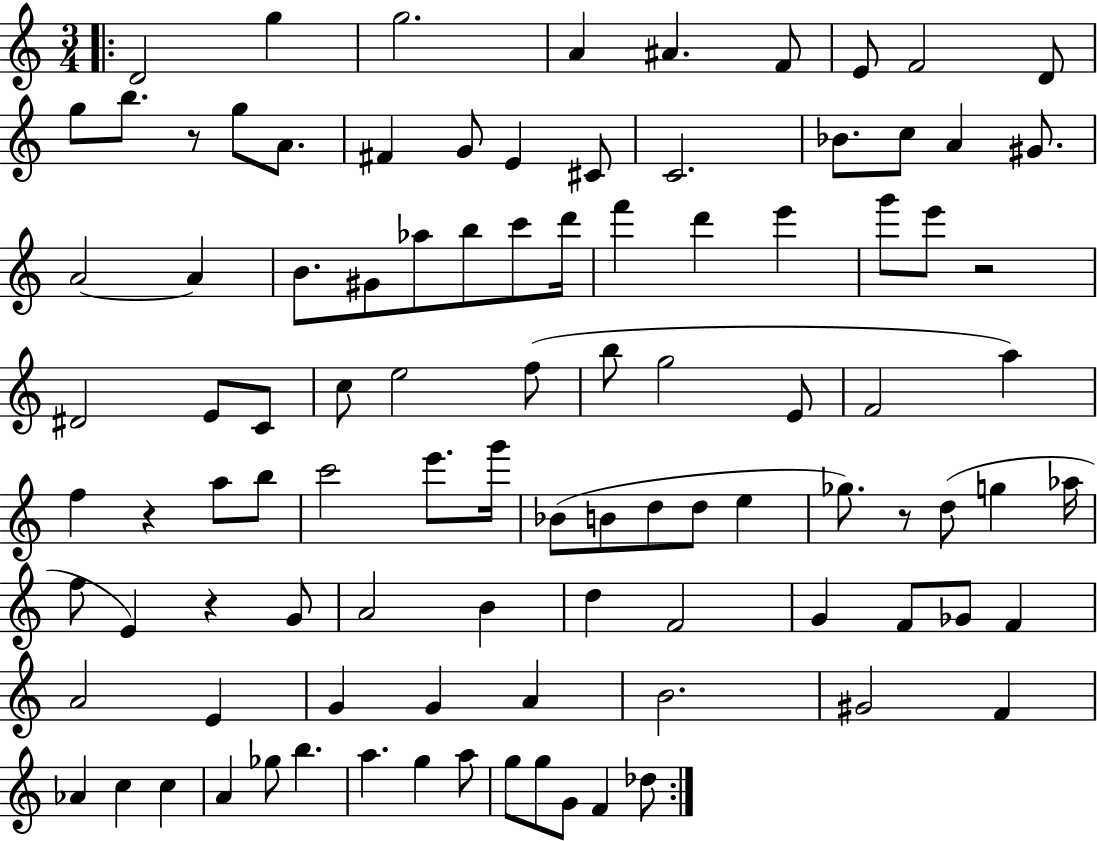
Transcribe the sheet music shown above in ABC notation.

X:1
T:
M:3/4
L:1/8
K:C
|: D4 g2 | g6 | A2 ^A3 F | E F4 D |
g b3/2 z g A3/2 | ^F2 G E2 ^C | C6 | _B3/2 c A2 ^G3/2 |
A4- A2 | B3/2 ^G _a b c' d'/2 | f'2 d'2 e'2 | g' e' z4 |
^D4 E C | c e4 (f | b g4 E | F4 a2) |
f2 z2 a b | c'4 e'3/2 g'/2 | (_B =B d d e2 | _g3/2) z (d =g2 _a/2 |
f E2) z2 G | A4 B2 | d2 F4 | G2 F _G F2 |
A4 E2 | G2 G2 A2 | B6 | ^G4 F2 |
_A2 c2 c2 | A2 _g b3 | a3 g2 a | g g G F2 _d :|